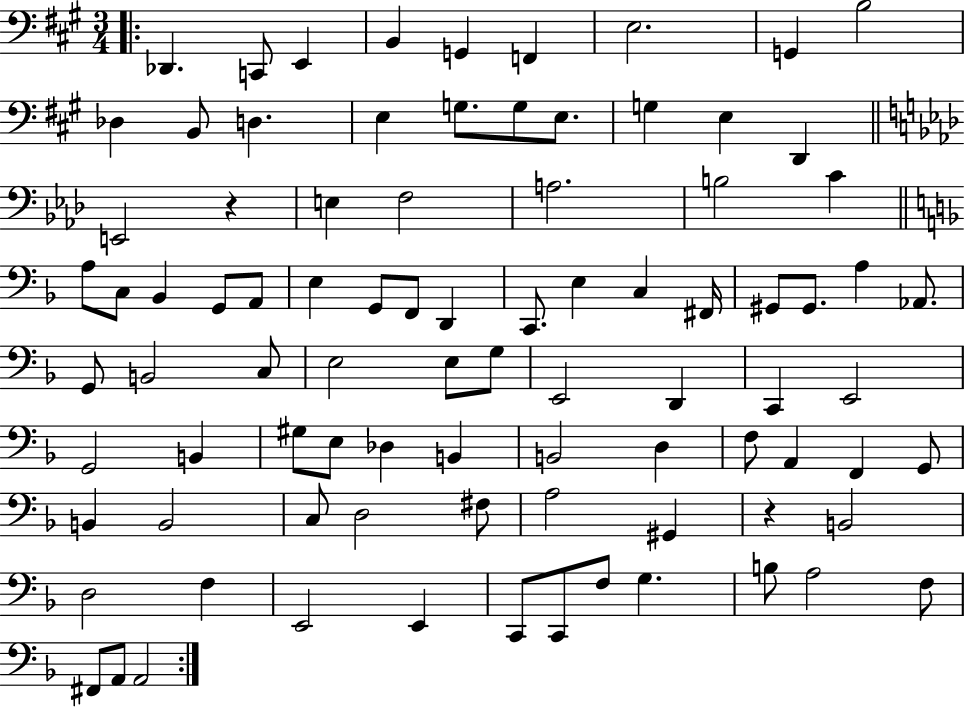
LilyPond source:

{
  \clef bass
  \numericTimeSignature
  \time 3/4
  \key a \major
  \repeat volta 2 { \bar ".|:" des,4. c,8 e,4 | b,4 g,4 f,4 | e2. | g,4 b2 | \break des4 b,8 d4. | e4 g8. g8 e8. | g4 e4 d,4 | \bar "||" \break \key f \minor e,2 r4 | e4 f2 | a2. | b2 c'4 | \break \bar "||" \break \key f \major a8 c8 bes,4 g,8 a,8 | e4 g,8 f,8 d,4 | c,8. e4 c4 fis,16 | gis,8 gis,8. a4 aes,8. | \break g,8 b,2 c8 | e2 e8 g8 | e,2 d,4 | c,4 e,2 | \break g,2 b,4 | gis8 e8 des4 b,4 | b,2 d4 | f8 a,4 f,4 g,8 | \break b,4 b,2 | c8 d2 fis8 | a2 gis,4 | r4 b,2 | \break d2 f4 | e,2 e,4 | c,8 c,8 f8 g4. | b8 a2 f8 | \break fis,8 a,8 a,2 | }
}